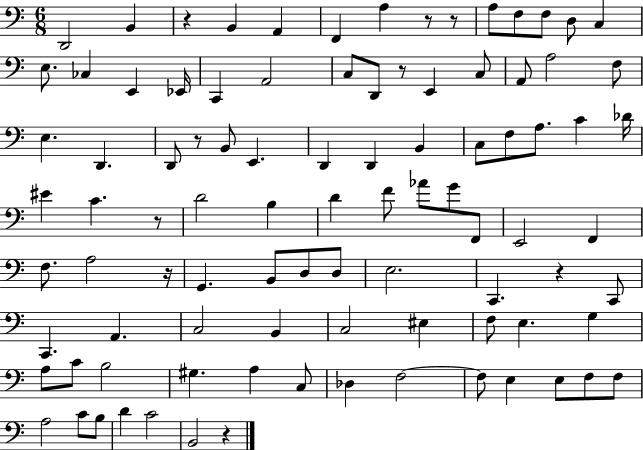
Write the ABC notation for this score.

X:1
T:
M:6/8
L:1/8
K:C clef=bass
D,,4 B,,2 | z2 B,,2 A,,2 | F,,2 A,2 z z | A, F, F, D, C,2 |
E,3/2 _C,2 E,,2 _E,,/2 | C,,2 A,,4 | C, D,, z E,,2 C, | A,, A,4 F, |
E,3 D,,3 | D,, z B,, E,,3 | D,,2 D,,2 B,,2 | C, F, A,3/2 C2 _D/2 |
^E2 C3 z | D4 B,2 | D2 F _A G F,, | E,,4 F,,2 |
F,3/2 A,4 z/2 | G,,3 B,, D, D, | E,6 | C,,3 z2 C,, |
C,,3 A,,3 | C,4 B,,2 | C,4 ^E,2 | F, E,3 G,2 |
A, C B,4 | ^G,3 A,2 C, | _D,2 F,4- | F, E,2 E, F, F, |
A,4 C B, | D2 C4 | B,,4 z2 |]